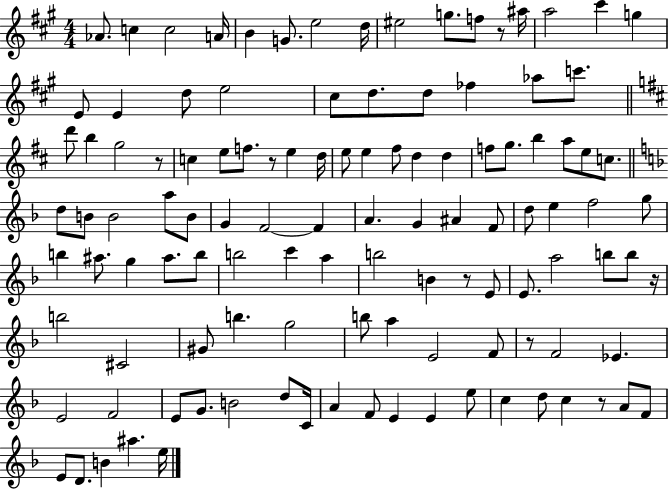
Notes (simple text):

Ab4/e. C5/q C5/h A4/s B4/q G4/e. E5/h D5/s E#5/h G5/e. F5/e R/e A#5/s A5/h C#6/q G5/q E4/e E4/q D5/e E5/h C#5/e D5/e. D5/e Fb5/q Ab5/e C6/e. D6/e B5/q G5/h R/e C5/q E5/e F5/e. R/e E5/q D5/s E5/e E5/q F#5/e D5/q D5/q F5/e G5/e. B5/q A5/e E5/e C5/e. D5/e B4/e B4/h A5/e B4/e G4/q F4/h F4/q A4/q. G4/q A#4/q F4/e D5/e E5/q F5/h G5/e B5/q A#5/e. G5/q A#5/e. B5/e B5/h C6/q A5/q B5/h B4/q R/e E4/e E4/e. A5/h B5/e B5/e R/s B5/h C#4/h G#4/e B5/q. G5/h B5/e A5/q E4/h F4/e R/e F4/h Eb4/q. E4/h F4/h E4/e G4/e. B4/h D5/e C4/s A4/q F4/e E4/q E4/q E5/e C5/q D5/e C5/q R/e A4/e F4/e E4/e D4/e. B4/q A#5/q. E5/s